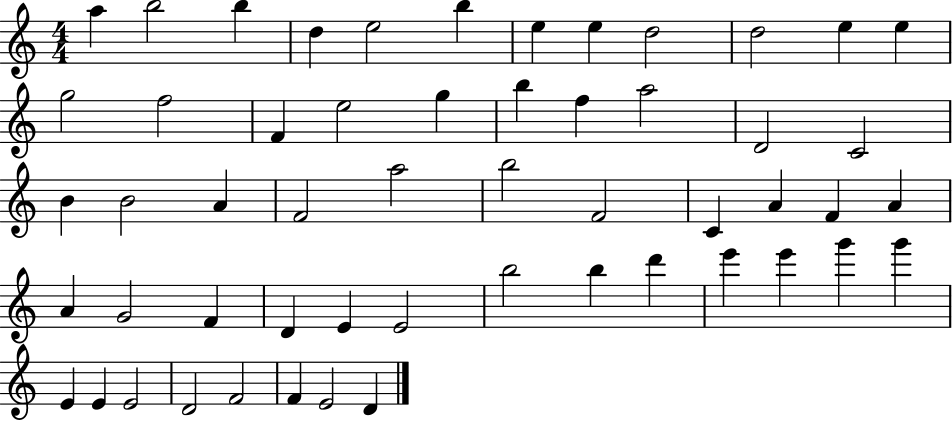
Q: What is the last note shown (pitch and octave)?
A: D4